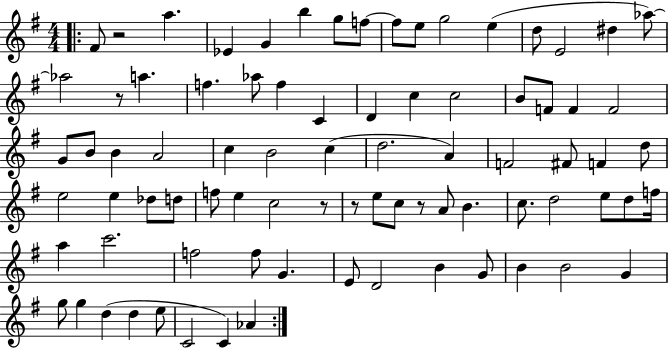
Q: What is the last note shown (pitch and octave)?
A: Ab4